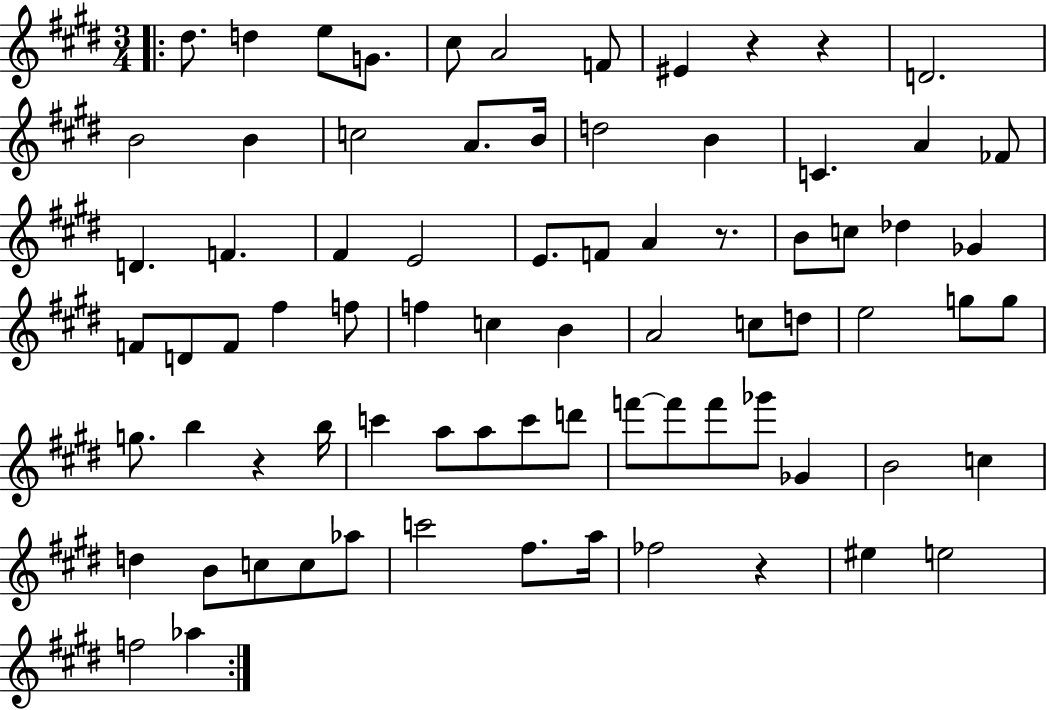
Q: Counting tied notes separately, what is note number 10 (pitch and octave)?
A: B4